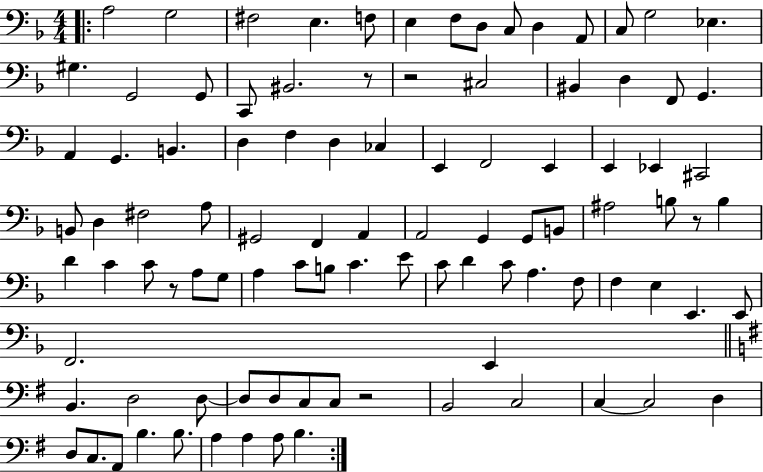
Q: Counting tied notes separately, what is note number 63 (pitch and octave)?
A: D4